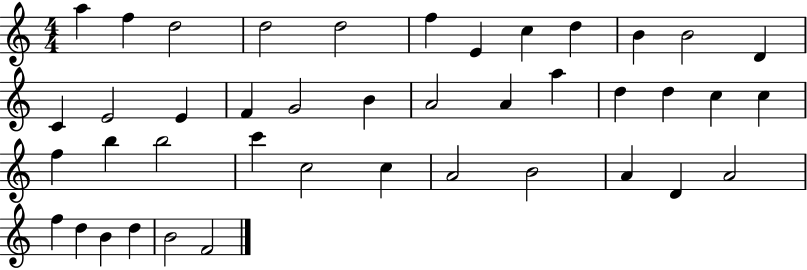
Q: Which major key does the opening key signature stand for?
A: C major